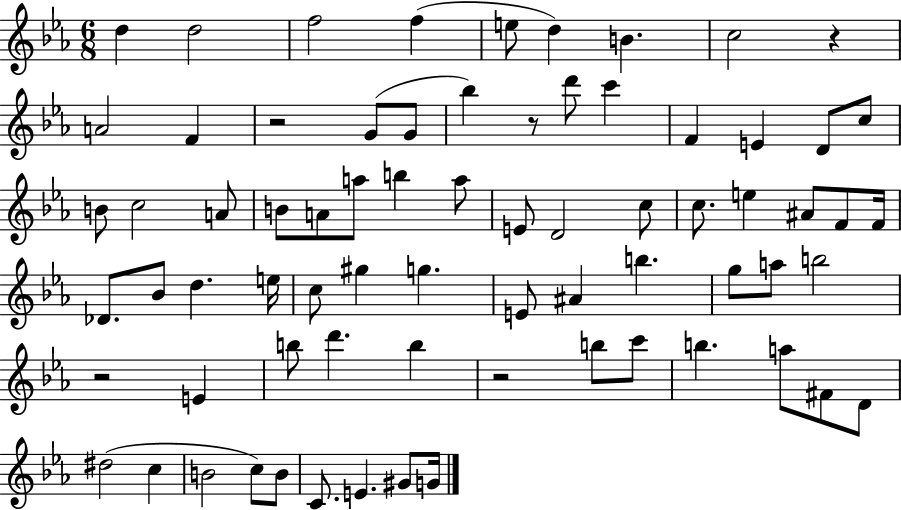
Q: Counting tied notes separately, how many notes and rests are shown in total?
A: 72